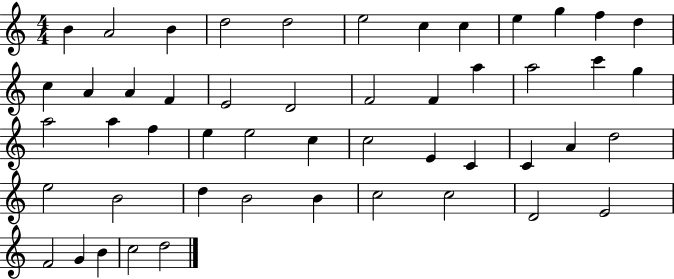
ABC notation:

X:1
T:
M:4/4
L:1/8
K:C
B2 A4 B2 | d4 d4 | e4 c2 c2 | e2 g2 f2 d2 |
c2 A2 A2 F2 | E4 D4 | F4 F2 a2 | a4 c'2 g2 |
a4 a2 f2 | e2 e4 c2 | c4 E2 C2 | C2 A2 d4 |
e4 B4 | d2 B4 B2 | c4 c4 | D4 E4 |
F4 G2 B2 | c4 d4 |]